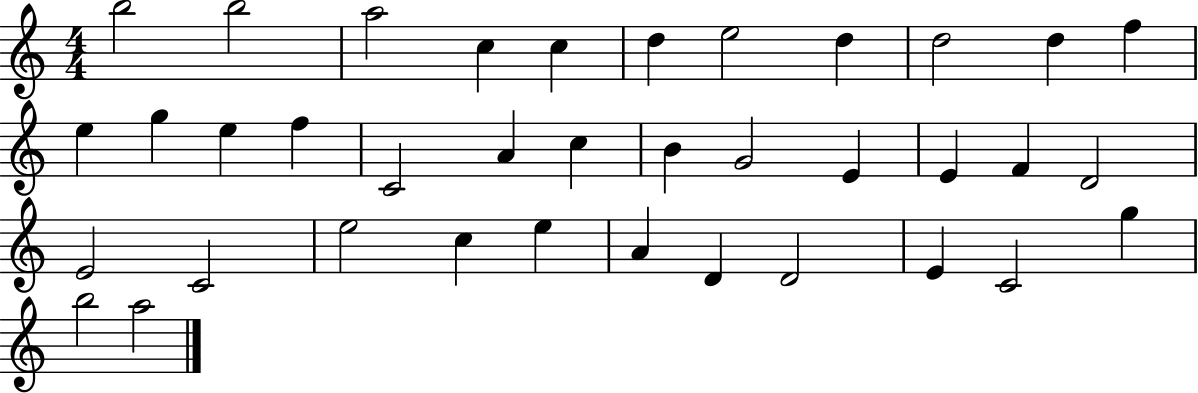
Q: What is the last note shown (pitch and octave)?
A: A5